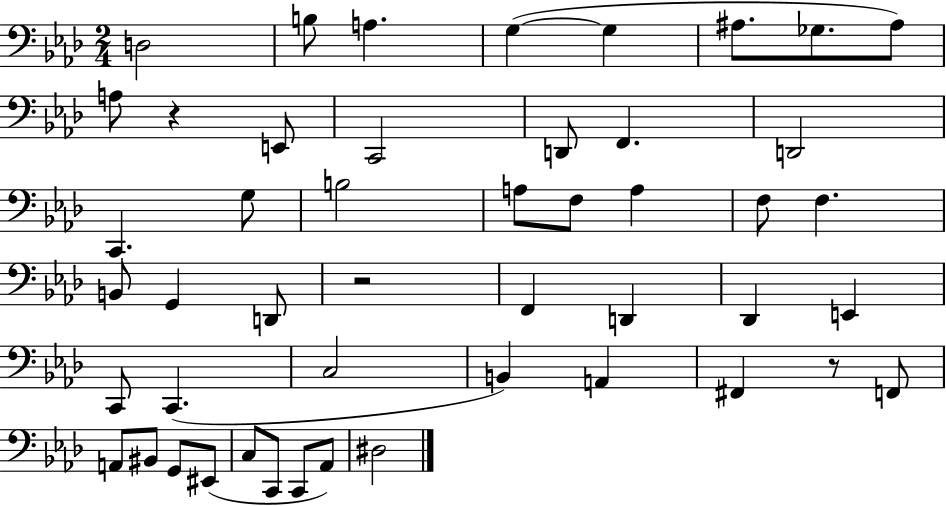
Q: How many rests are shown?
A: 3